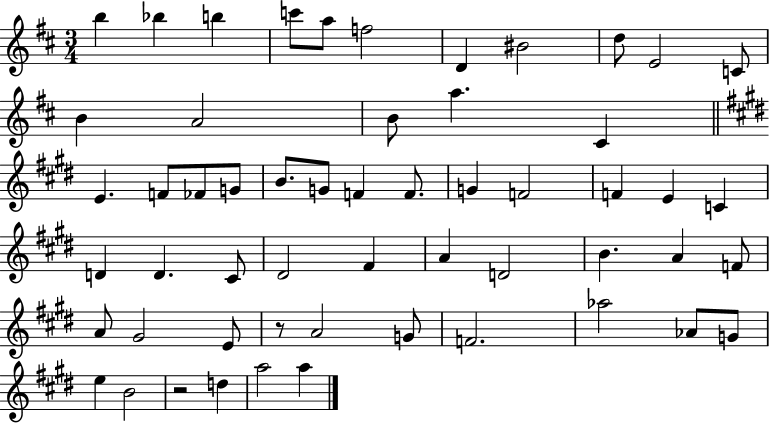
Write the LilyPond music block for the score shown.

{
  \clef treble
  \numericTimeSignature
  \time 3/4
  \key d \major
  b''4 bes''4 b''4 | c'''8 a''8 f''2 | d'4 bis'2 | d''8 e'2 c'8 | \break b'4 a'2 | b'8 a''4. cis'4 | \bar "||" \break \key e \major e'4. f'8 fes'8 g'8 | b'8. g'8 f'4 f'8. | g'4 f'2 | f'4 e'4 c'4 | \break d'4 d'4. cis'8 | dis'2 fis'4 | a'4 d'2 | b'4. a'4 f'8 | \break a'8 gis'2 e'8 | r8 a'2 g'8 | f'2. | aes''2 aes'8 g'8 | \break e''4 b'2 | r2 d''4 | a''2 a''4 | \bar "|."
}